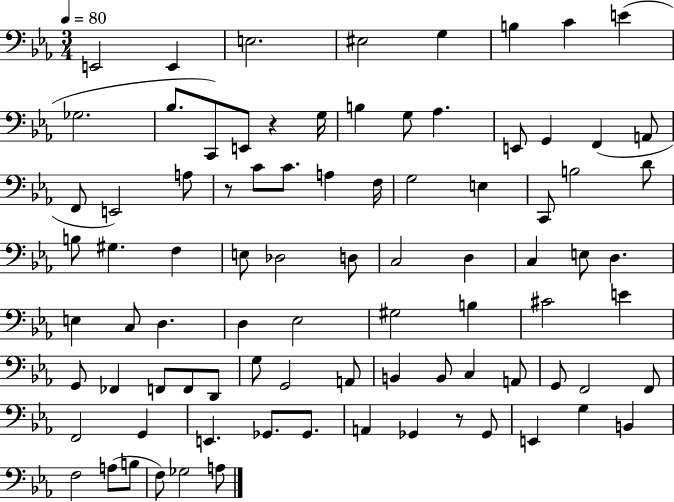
E2/h E2/q E3/h. E#3/h G3/q B3/q C4/q E4/q Gb3/h. Bb3/e. C2/e E2/e R/q G3/s B3/q G3/e Ab3/q. E2/e G2/q F2/q A2/e F2/e E2/h A3/e R/e C4/e C4/e. A3/q F3/s G3/h E3/q C2/e B3/h D4/e B3/e G#3/q. F3/q E3/e Db3/h D3/e C3/h D3/q C3/q E3/e D3/q. E3/q C3/e D3/q. D3/q Eb3/h G#3/h B3/q C#4/h E4/q G2/e Fb2/q F2/e F2/e D2/e G3/e G2/h A2/e B2/q B2/e C3/q A2/e G2/e F2/h F2/e F2/h G2/q E2/q. Gb2/e. Gb2/e. A2/q Gb2/q R/e Gb2/e E2/q G3/q B2/q F3/h A3/e B3/e F3/e Gb3/h A3/e